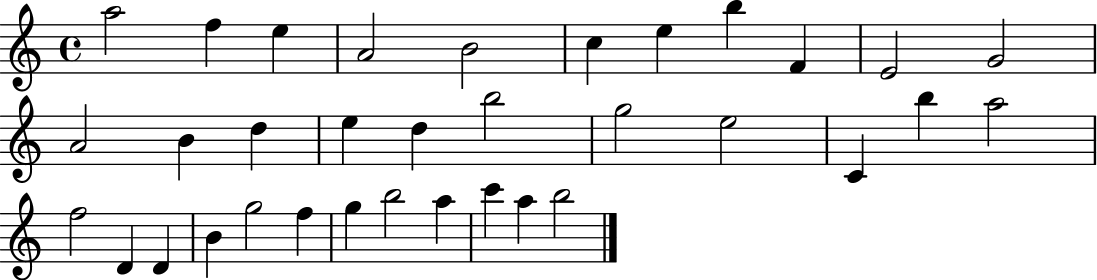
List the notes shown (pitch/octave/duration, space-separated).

A5/h F5/q E5/q A4/h B4/h C5/q E5/q B5/q F4/q E4/h G4/h A4/h B4/q D5/q E5/q D5/q B5/h G5/h E5/h C4/q B5/q A5/h F5/h D4/q D4/q B4/q G5/h F5/q G5/q B5/h A5/q C6/q A5/q B5/h